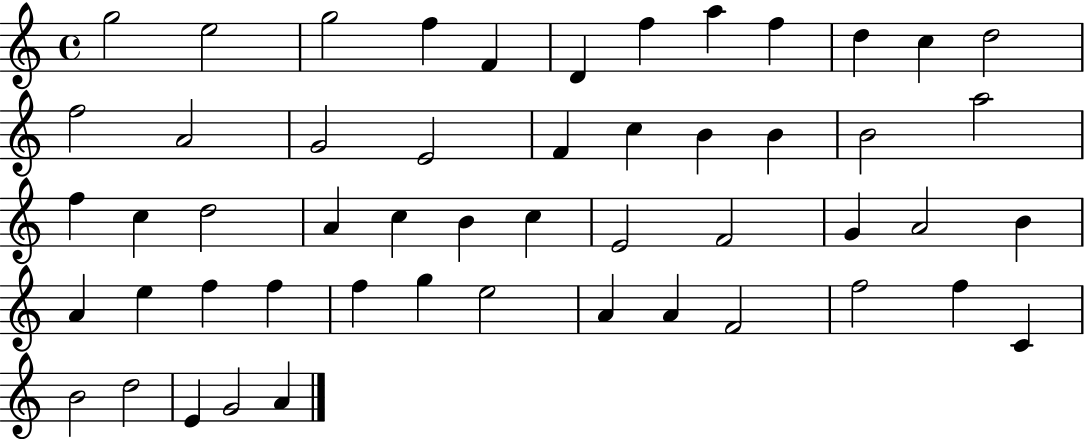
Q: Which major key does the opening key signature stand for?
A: C major